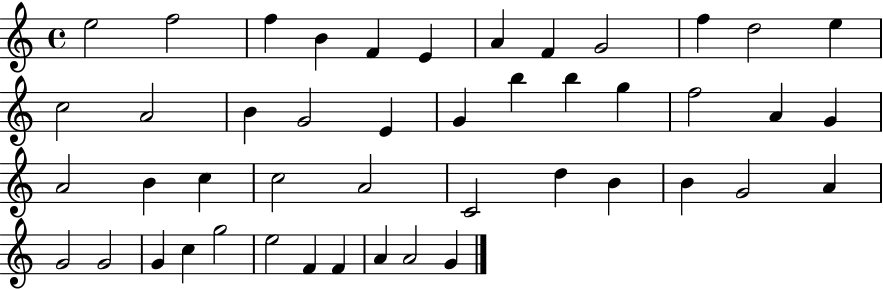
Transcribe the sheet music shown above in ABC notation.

X:1
T:
M:C
L:1/8
K:C
e4 f4 | f2 B2 F2 E2 | A2 F2 G4 | f2 d4 e2 |
c4 A4 | B2 G4 E2 | G2 b2 b2 g2 | f4 A2 G2 |
A4 B2 c2 | c4 A4 | C4 d2 B2 | B2 G4 A2 |
G4 G4 | G2 c2 g4 | e4 F2 F2 | A2 A4 G2 |]